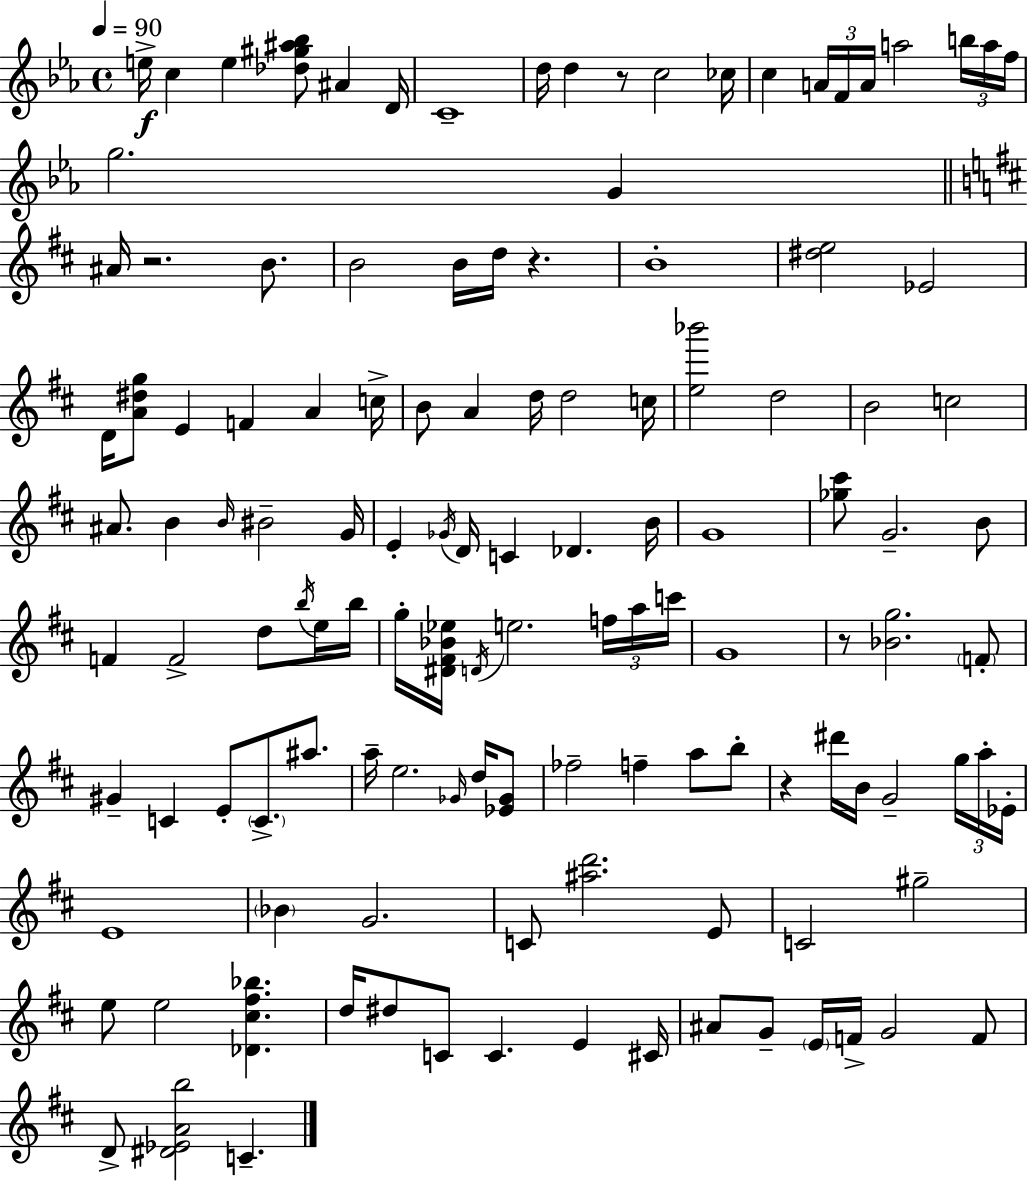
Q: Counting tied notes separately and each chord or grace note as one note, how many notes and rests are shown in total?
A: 126